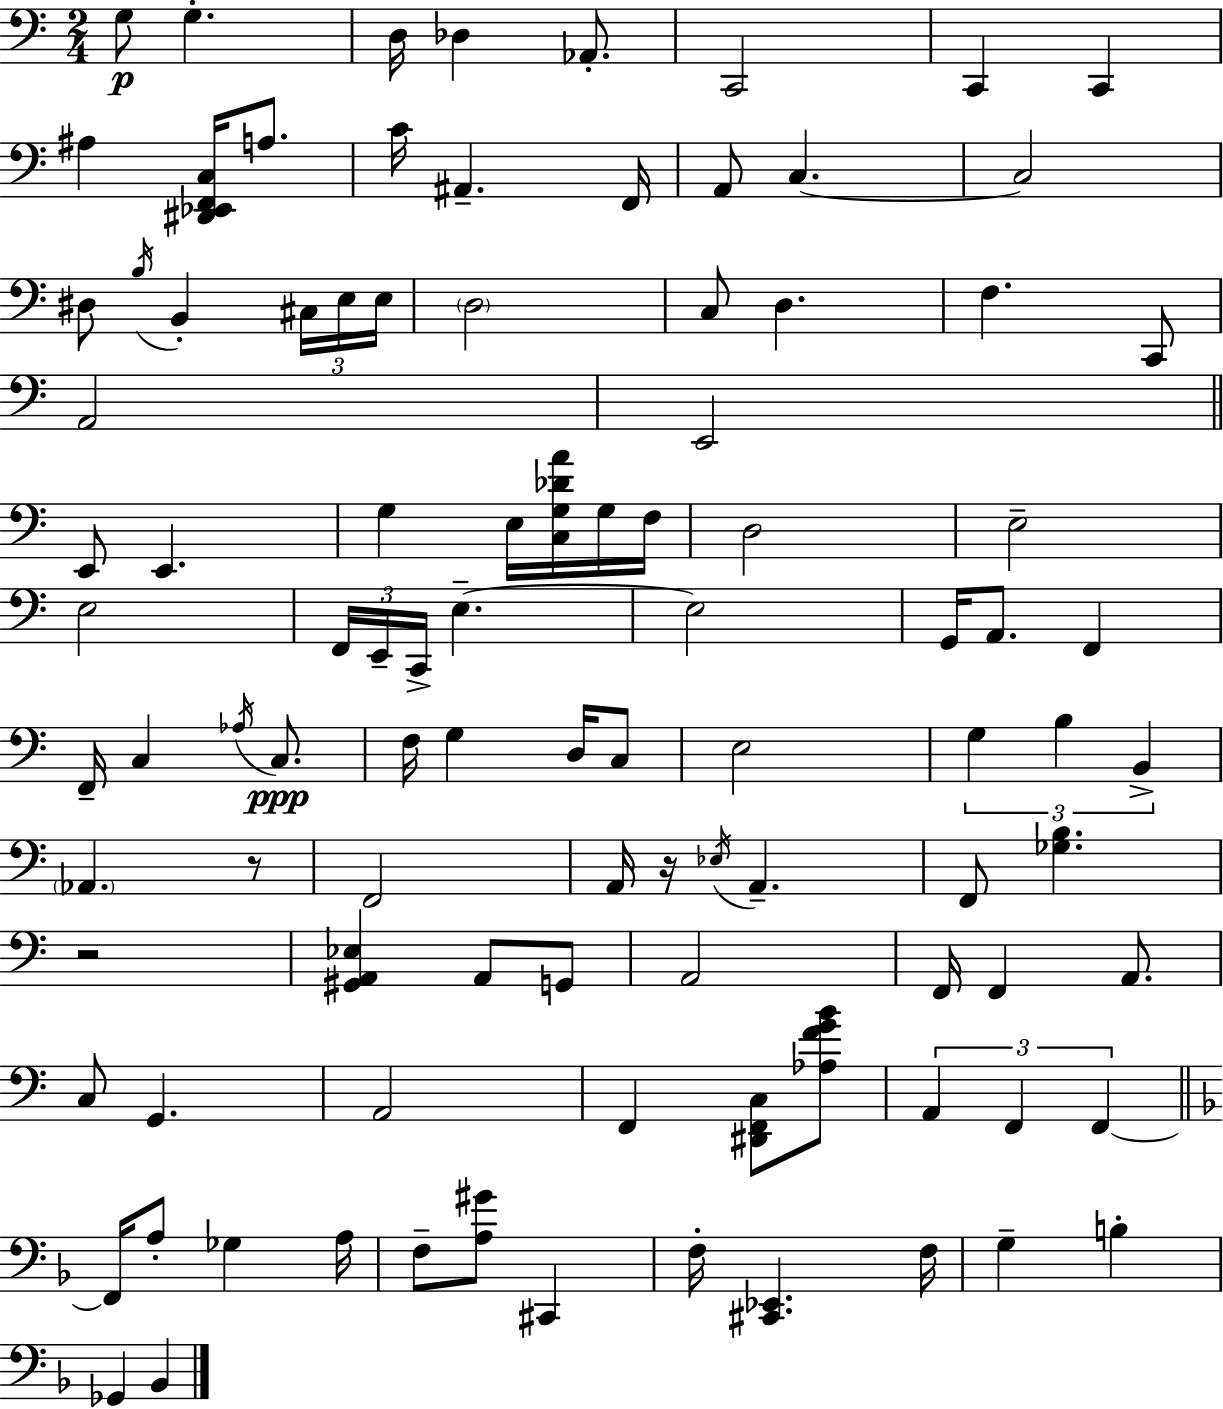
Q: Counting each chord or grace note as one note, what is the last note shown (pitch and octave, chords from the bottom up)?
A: Bb2